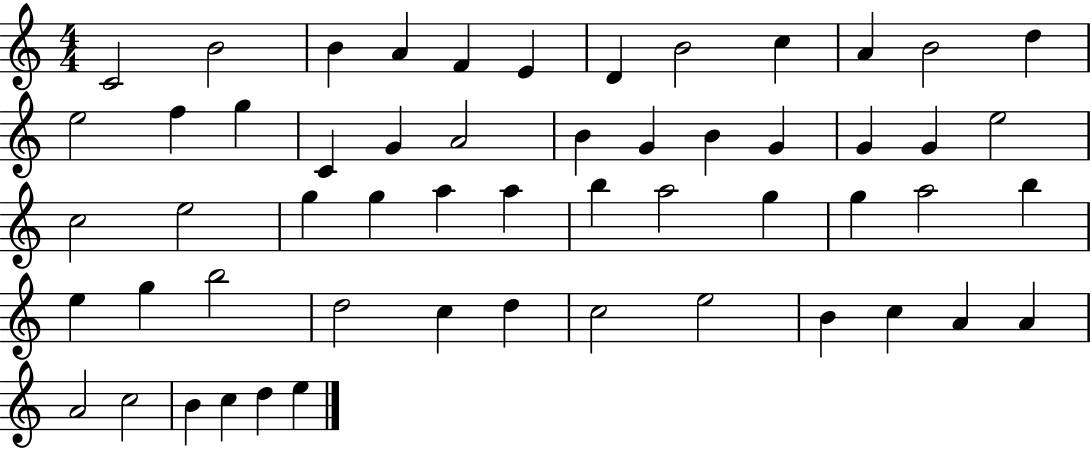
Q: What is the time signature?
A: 4/4